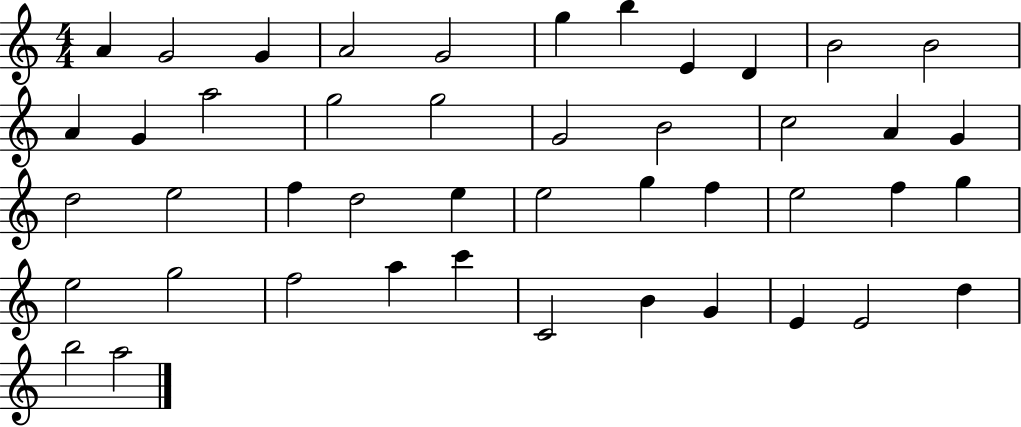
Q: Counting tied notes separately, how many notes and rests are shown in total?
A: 45